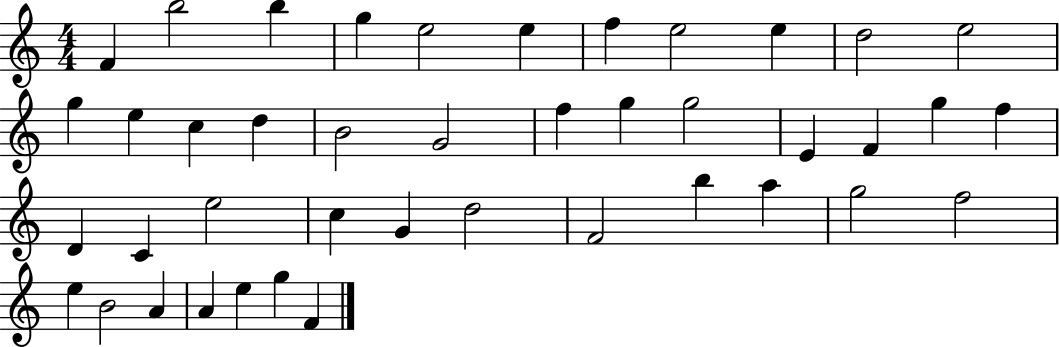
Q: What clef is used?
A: treble